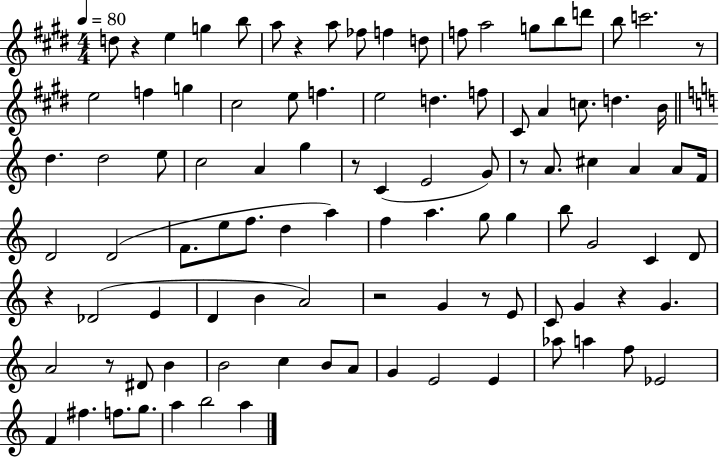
D5/e R/q E5/q G5/q B5/e A5/e R/q A5/e Fb5/e F5/q D5/e F5/e A5/h G5/e B5/e D6/e B5/e C6/h. R/e E5/h F5/q G5/q C#5/h E5/e F5/q. E5/h D5/q. F5/e C#4/e A4/q C5/e. D5/q. B4/s D5/q. D5/h E5/e C5/h A4/q G5/q R/e C4/q E4/h G4/e R/e A4/e. C#5/q A4/q A4/e F4/s D4/h D4/h F4/e. E5/e F5/e. D5/q A5/q F5/q A5/q. G5/e G5/q B5/e G4/h C4/q D4/e R/q Db4/h E4/q D4/q B4/q A4/h R/h G4/q R/e E4/e C4/e G4/q R/q G4/q. A4/h R/e D#4/e B4/q B4/h C5/q B4/e A4/e G4/q E4/h E4/q Ab5/e A5/q F5/e Eb4/h F4/q F#5/q. F5/e. G5/e. A5/q B5/h A5/q